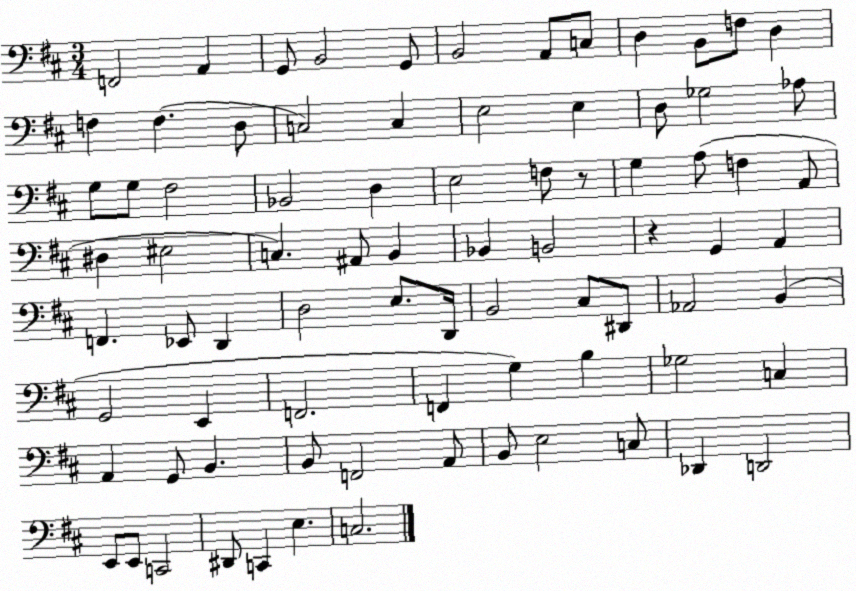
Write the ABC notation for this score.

X:1
T:
M:3/4
L:1/8
K:D clef=bass
=F,,4 A,,2 | G,, B,,4 G,, | B,,4 A,, =C, | D,2 B,, =F, D,2 |
=F,2 (=F,3 D, | =C,4) =C,2 | E,4 E,2 | D, _G,4 _A, |
G, G, F,4 | _B,,4 D,2 | E,4 =F, z | G,2 (A, =F,2 A,, |
^D,2 ^E,4 | =C,3) ^A,, B,,2 | _B,,2 =B,,4 | z2 G,,2 A,,2 |
=F,,3 _E,, D,,2 | D,4 E,3/2 D,,/2 | B,,4 C, ^D,, | _A,,4 (B,,2 |
G,,4 E,,2 | =F,,6 | =F,,2 G,2) B,2 | _G,4 =C,2 |
A,,2 G,, B,,3 | B,, =F,,4 A,, | B,, E,4 =C, | _D,,2 =D,,4 |
E,, E,, =C,,4 | ^D,, =C,,2 E,3 | =C,6 |]